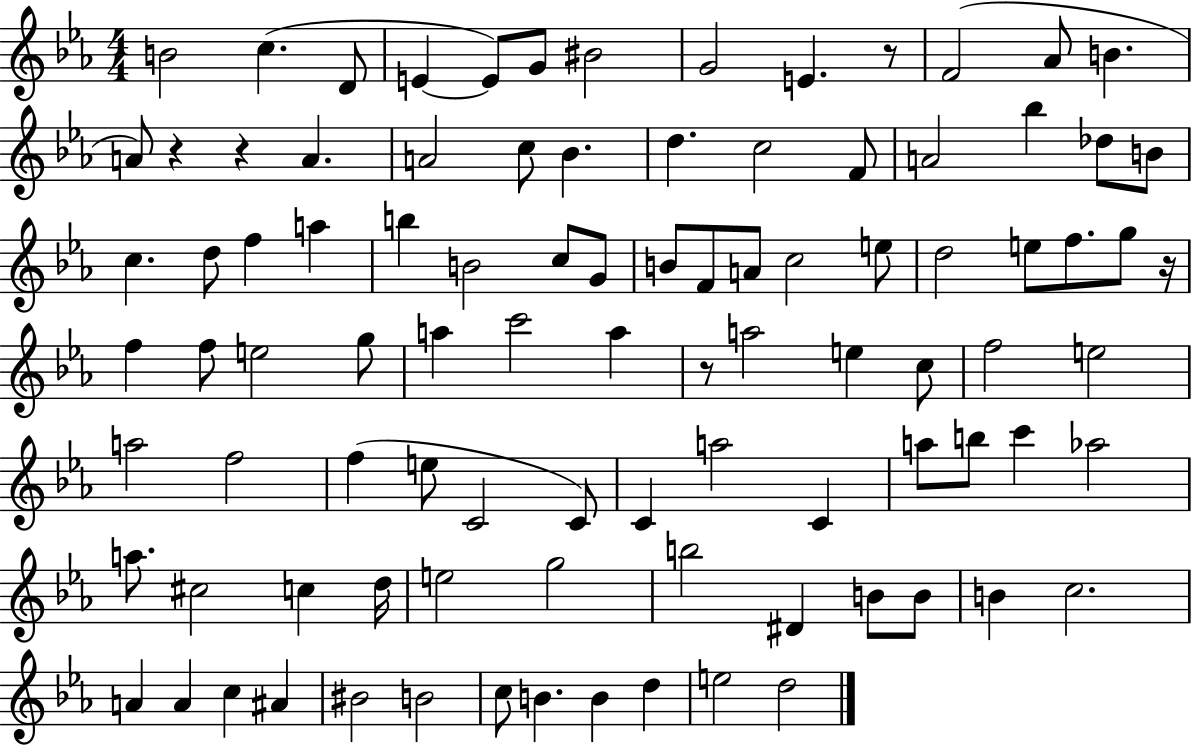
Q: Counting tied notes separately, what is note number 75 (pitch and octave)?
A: B4